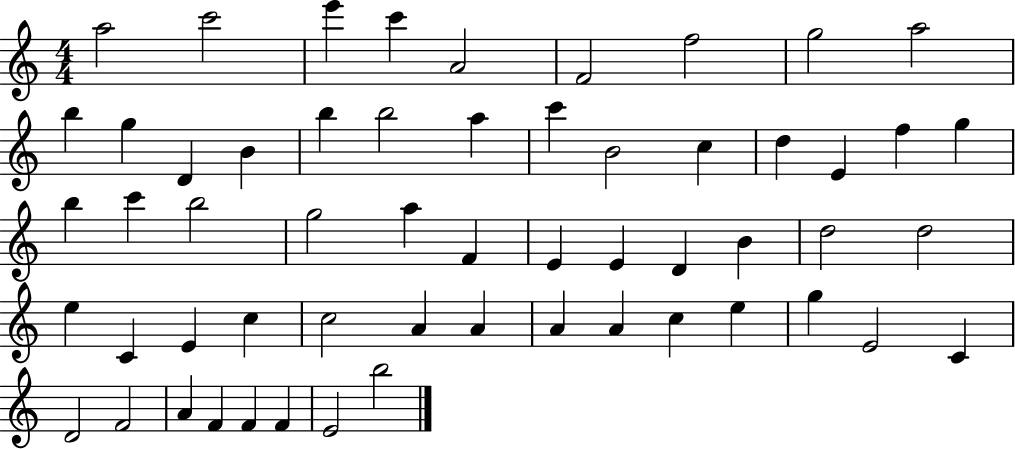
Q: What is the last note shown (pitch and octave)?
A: B5